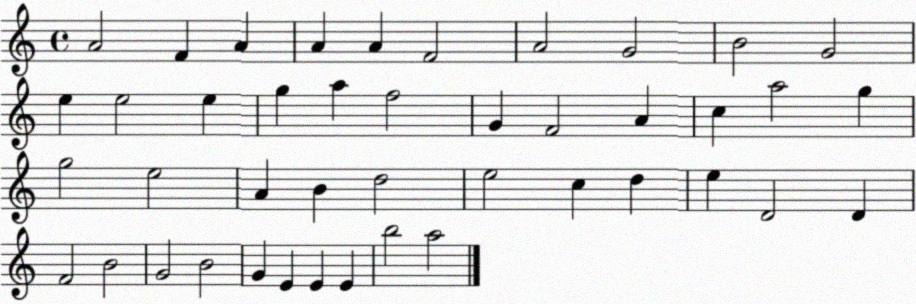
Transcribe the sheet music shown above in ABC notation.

X:1
T:
M:C
L:1/8
K:C
A4 F2 A2 | A2 A2 F4 | A4 G4 | B4 G4 |
e2 e4 e2 | g2 a2 f4 | G2 F4 A2 | c2 a4 g2 |
g4 e4 | A2 B2 d4 | e4 c2 d2 | e2 D4 D2 |
F4 B4 | G4 B4 | G2 E2 E2 E2 | b4 a4 |]